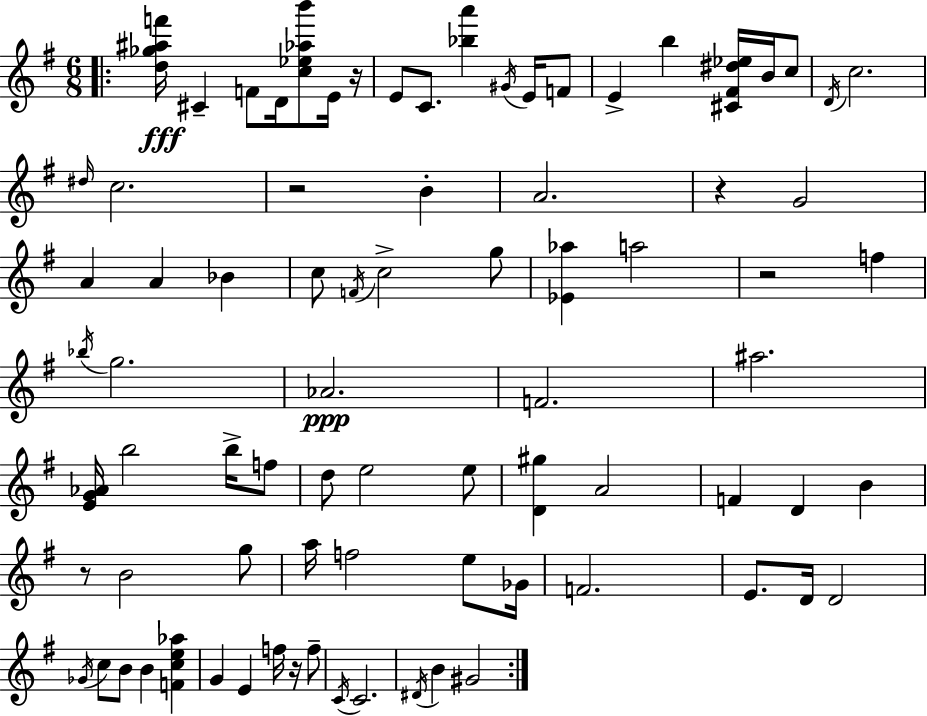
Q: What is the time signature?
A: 6/8